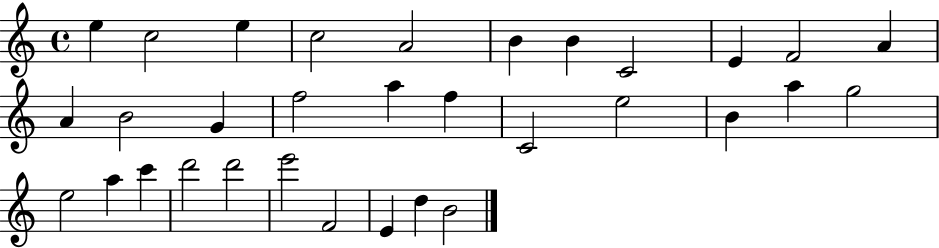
E5/q C5/h E5/q C5/h A4/h B4/q B4/q C4/h E4/q F4/h A4/q A4/q B4/h G4/q F5/h A5/q F5/q C4/h E5/h B4/q A5/q G5/h E5/h A5/q C6/q D6/h D6/h E6/h F4/h E4/q D5/q B4/h